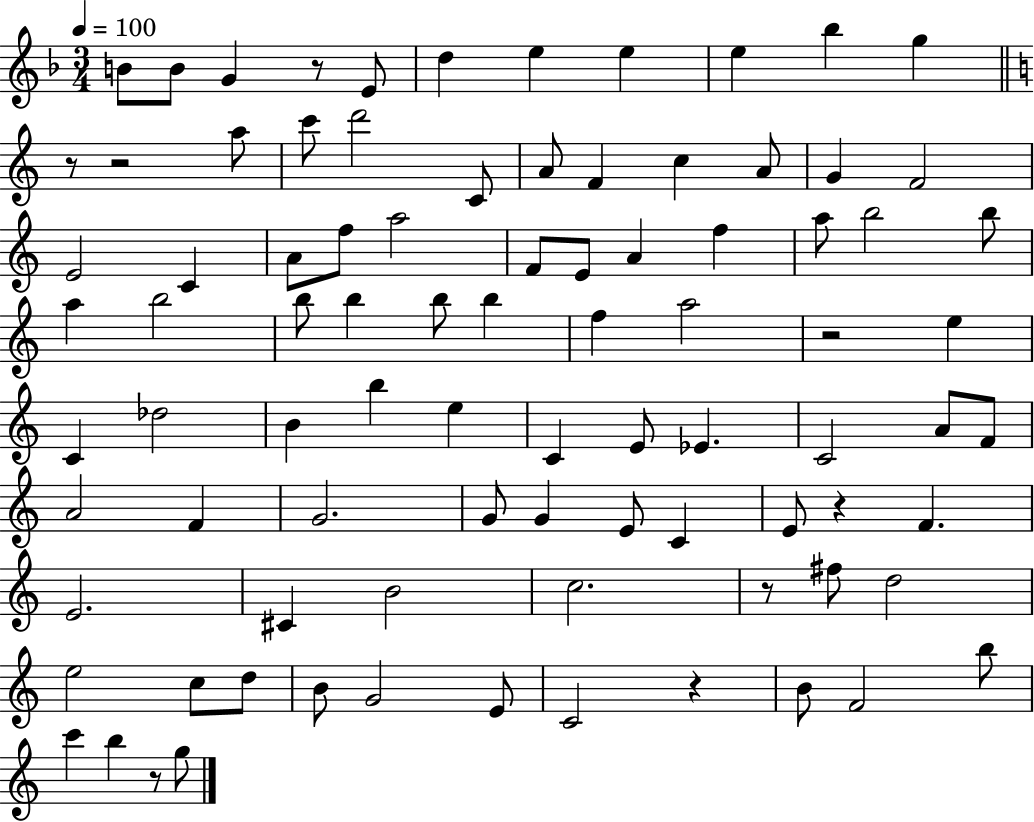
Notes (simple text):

B4/e B4/e G4/q R/e E4/e D5/q E5/q E5/q E5/q Bb5/q G5/q R/e R/h A5/e C6/e D6/h C4/e A4/e F4/q C5/q A4/e G4/q F4/h E4/h C4/q A4/e F5/e A5/h F4/e E4/e A4/q F5/q A5/e B5/h B5/e A5/q B5/h B5/e B5/q B5/e B5/q F5/q A5/h R/h E5/q C4/q Db5/h B4/q B5/q E5/q C4/q E4/e Eb4/q. C4/h A4/e F4/e A4/h F4/q G4/h. G4/e G4/q E4/e C4/q E4/e R/q F4/q. E4/h. C#4/q B4/h C5/h. R/e F#5/e D5/h E5/h C5/e D5/e B4/e G4/h E4/e C4/h R/q B4/e F4/h B5/e C6/q B5/q R/e G5/e